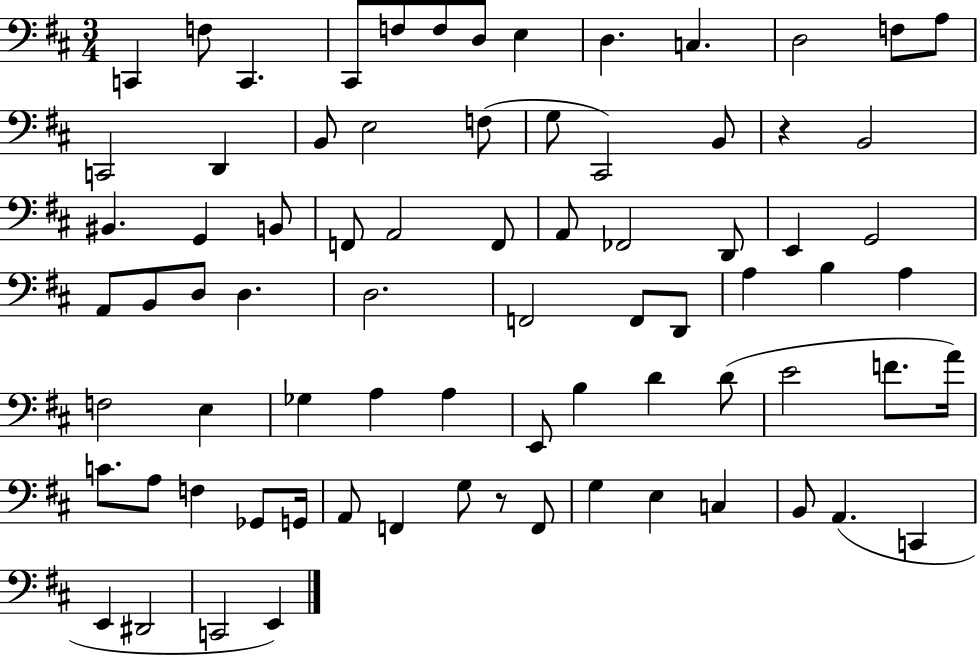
{
  \clef bass
  \numericTimeSignature
  \time 3/4
  \key d \major
  c,4 f8 c,4. | cis,8 f8 f8 d8 e4 | d4. c4. | d2 f8 a8 | \break c,2 d,4 | b,8 e2 f8( | g8 cis,2) b,8 | r4 b,2 | \break bis,4. g,4 b,8 | f,8 a,2 f,8 | a,8 fes,2 d,8 | e,4 g,2 | \break a,8 b,8 d8 d4. | d2. | f,2 f,8 d,8 | a4 b4 a4 | \break f2 e4 | ges4 a4 a4 | e,8 b4 d'4 d'8( | e'2 f'8. a'16) | \break c'8. a8 f4 ges,8 g,16 | a,8 f,4 g8 r8 f,8 | g4 e4 c4 | b,8 a,4.( c,4 | \break e,4 dis,2 | c,2 e,4) | \bar "|."
}